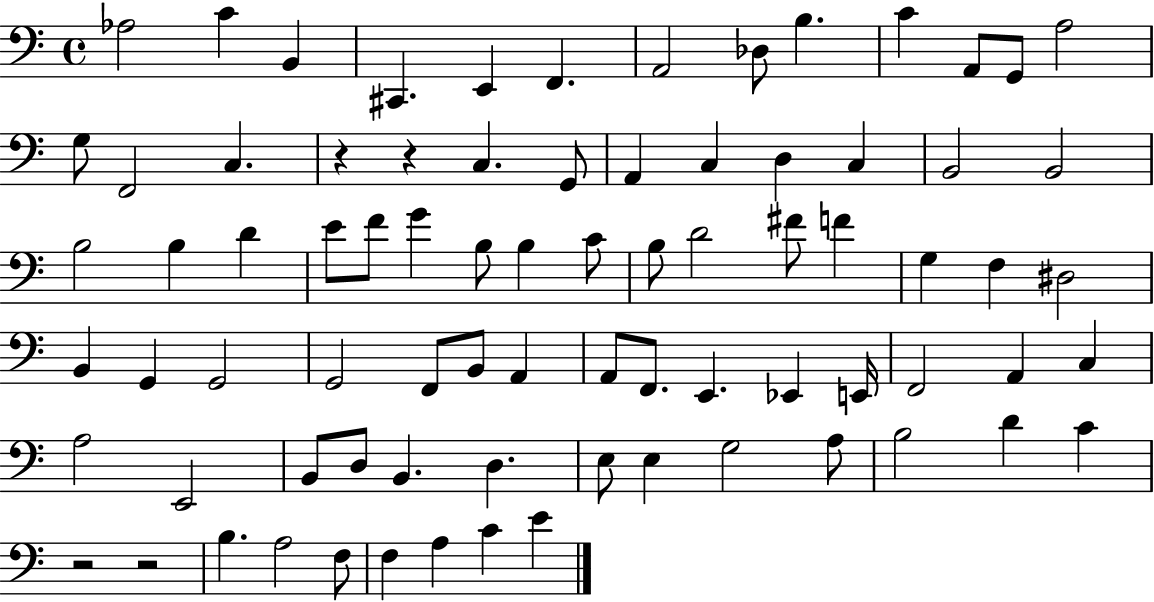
X:1
T:
M:C
L:1/8
K:C clef=bass
_A,4 C2 B,,2 | ^C,,3 E,,2 F,,3 | A,,4 _D, B,3 | C2 A,, G,, A,4 |
G, F,,4 C,3 | z2 z2 C,3 G,, | A,,2 C,2 D,2 C,2 | B,,4 B,,4 |
B,4 B,2 D2 | E F G2 B, B,2 C | B, D4 ^F =F2 | G,2 F,2 ^D,4 |
B,,2 G,,2 G,,4 | G,,4 F,, B,, A,,2 | A,, F,,3/2 E,,3 _E,,2 =E,,/2 | F,,4 A,,2 C,2 |
A,4 E,,4 | B,, D, B,,3 D,3 | E, E,2 G,4 A, | B,4 D2 C2 |
z4 z4 | B,3 A,4 F, | F,2 A,2 C2 E2 |]